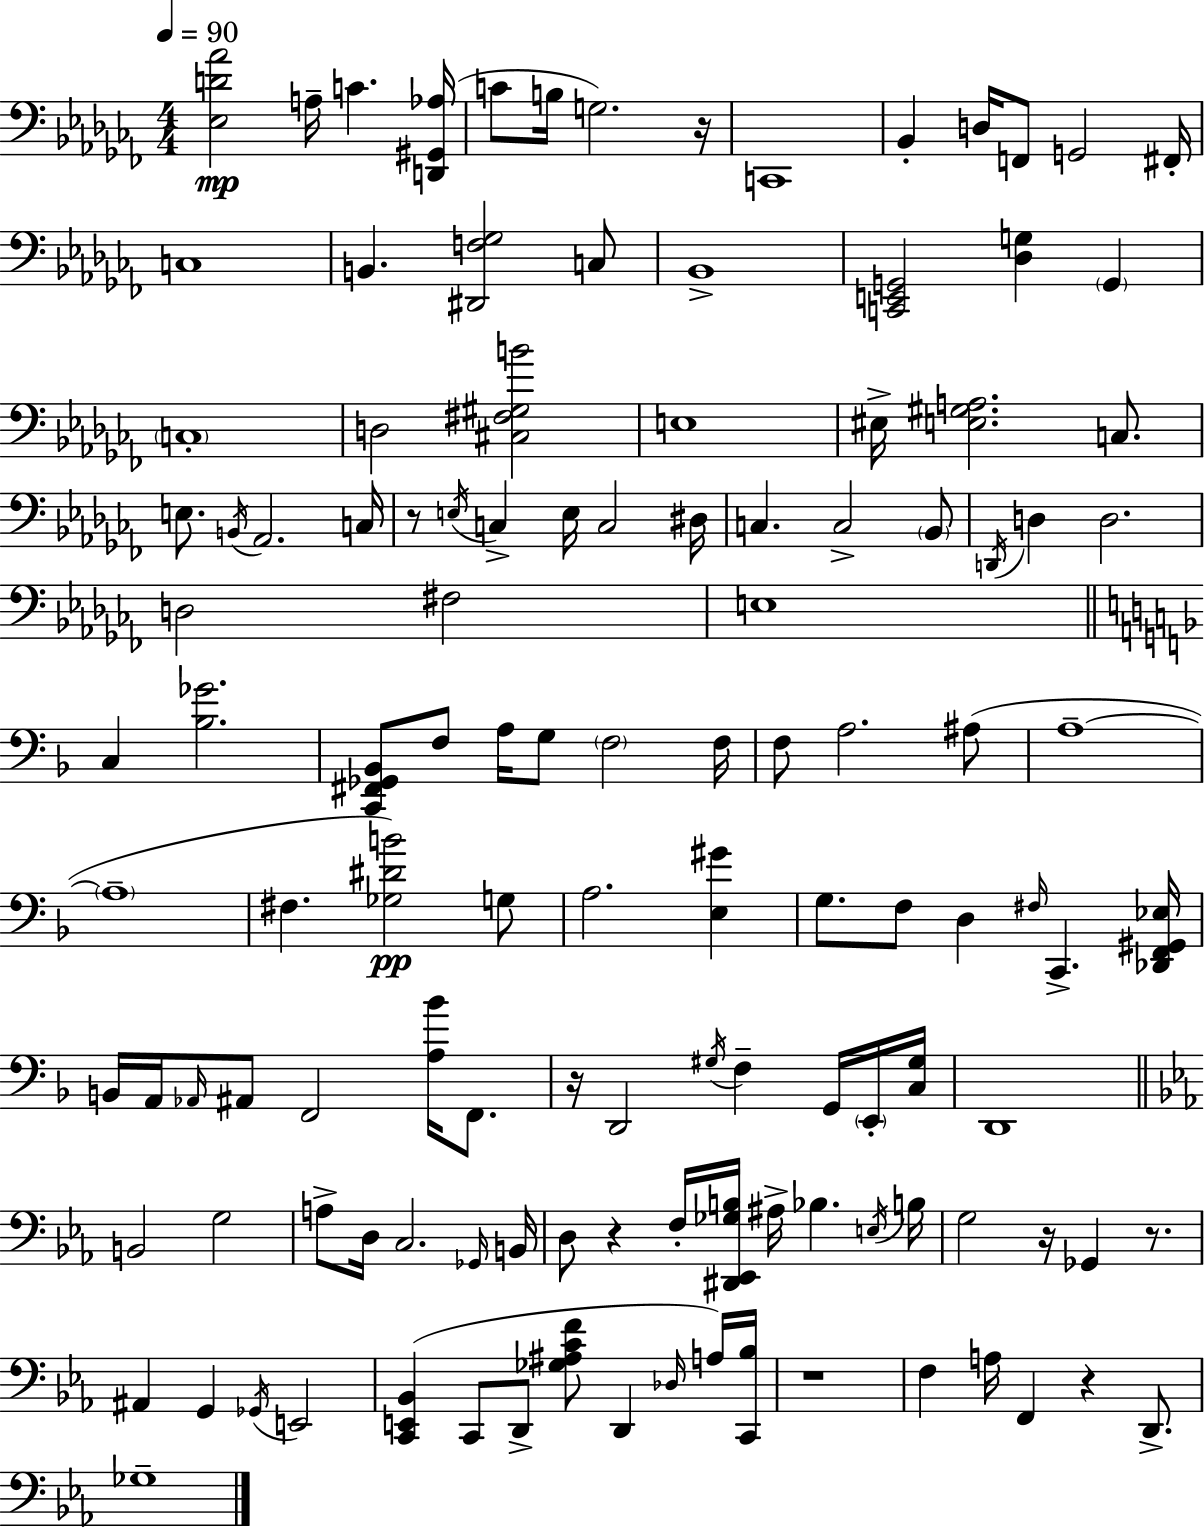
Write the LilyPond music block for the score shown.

{
  \clef bass
  \numericTimeSignature
  \time 4/4
  \key aes \minor
  \tempo 4 = 90
  <ees d' aes'>2\mp a16-- c'4. <d, gis, aes>16( | c'8 b16 g2.) r16 | c,1 | bes,4-. d16 f,8 g,2 fis,16-. | \break c1 | b,4. <dis, f ges>2 c8 | bes,1-> | <c, e, g,>2 <des g>4 \parenthesize g,4 | \break \parenthesize c1-. | d2 <cis fis gis b'>2 | e1 | eis16-> <e gis a>2. c8. | \break e8. \acciaccatura { b,16 } aes,2. c16 | r8 \acciaccatura { e16 } c4-> e16 c2 dis16 | c4. c2-> \parenthesize bes,8 | \acciaccatura { d,16 } d4 d2. | \break d2 fis2 | e1 | \bar "||" \break \key d \minor c4 <bes ges'>2. | <c, fis, ges, bes,>8 f8 a16 g8 \parenthesize f2 f16 | f8 a2. ais8( | a1--~ | \break \parenthesize a1-- | fis4. <ges dis' b'>2\pp) g8 | a2. <e gis'>4 | g8. f8 d4 \grace { fis16 } c,4.-> <des, f, gis, ees>16 | \break b,16 a,16 \grace { aes,16 } ais,8 f,2 <a bes'>16 f,8. | r16 d,2 \acciaccatura { gis16 } f4-- g,16 \parenthesize e,16-. <c gis>16 | d,1 | \bar "||" \break \key c \minor b,2 g2 | a8-> d16 c2. \grace { ges,16 } b,16 | d8 r4 f16-. <dis, ees, ges b>16 ais16-> bes4. \acciaccatura { e16 } b16 | g2 r16 ges,4 r8. | \break ais,4 g,4 \acciaccatura { ges,16 } e,2 | <c, e, bes,>4( c,8 d,8-> <ges ais c' f'>8 d,4 \grace { des16 }) a16 <c, bes>16 | r1 | f4 a16 f,4 r4 d,8.-> | \break ges1-- | \bar "|."
}